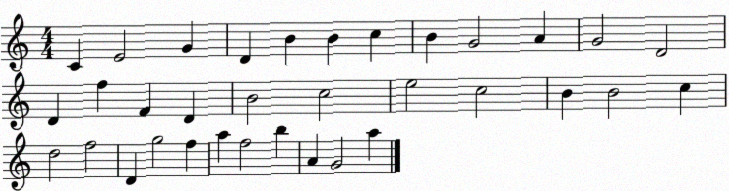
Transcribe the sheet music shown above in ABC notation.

X:1
T:
M:4/4
L:1/8
K:C
C2 E4 G2 | D2 B2 B2 c2 | B2 G4 A2 | G4 D4 |
D2 f2 F2 D2 | B4 c4 | e4 c4 | B2 B4 c2 |
d4 f4 | D2 g4 f2 | a2 f4 b2 | A2 G4 a2 |]